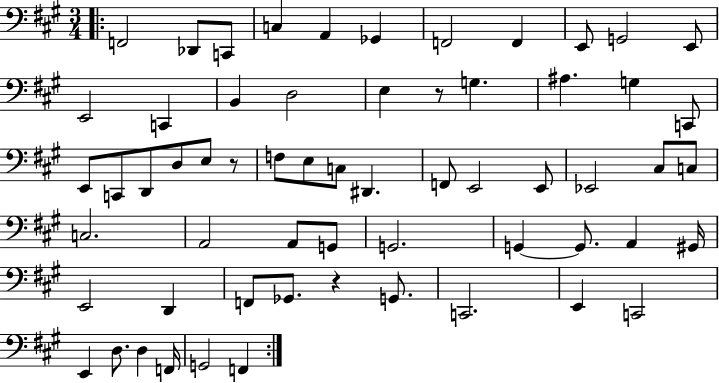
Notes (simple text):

F2/h Db2/e C2/e C3/q A2/q Gb2/q F2/h F2/q E2/e G2/h E2/e E2/h C2/q B2/q D3/h E3/q R/e G3/q. A#3/q. G3/q C2/e E2/e C2/e D2/e D3/e E3/e R/e F3/e E3/e C3/e D#2/q. F2/e E2/h E2/e Eb2/h C#3/e C3/e C3/h. A2/h A2/e G2/e G2/h. G2/q G2/e. A2/q G#2/s E2/h D2/q F2/e Gb2/e. R/q G2/e. C2/h. E2/q C2/h E2/q D3/e. D3/q F2/s G2/h F2/q